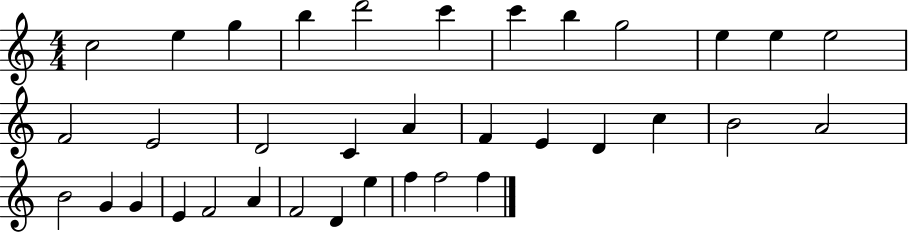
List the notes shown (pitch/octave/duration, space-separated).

C5/h E5/q G5/q B5/q D6/h C6/q C6/q B5/q G5/h E5/q E5/q E5/h F4/h E4/h D4/h C4/q A4/q F4/q E4/q D4/q C5/q B4/h A4/h B4/h G4/q G4/q E4/q F4/h A4/q F4/h D4/q E5/q F5/q F5/h F5/q